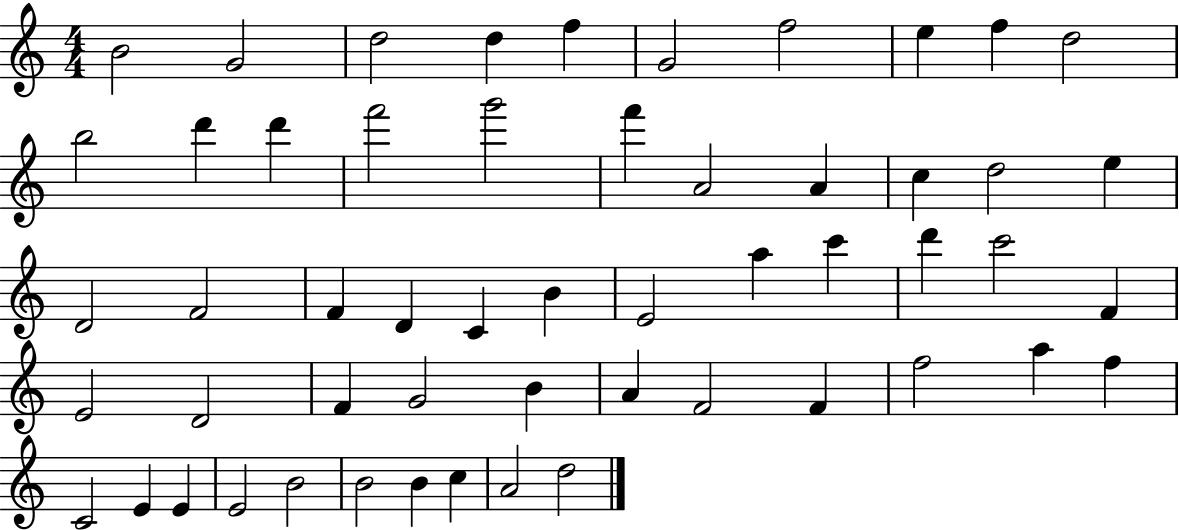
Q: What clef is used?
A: treble